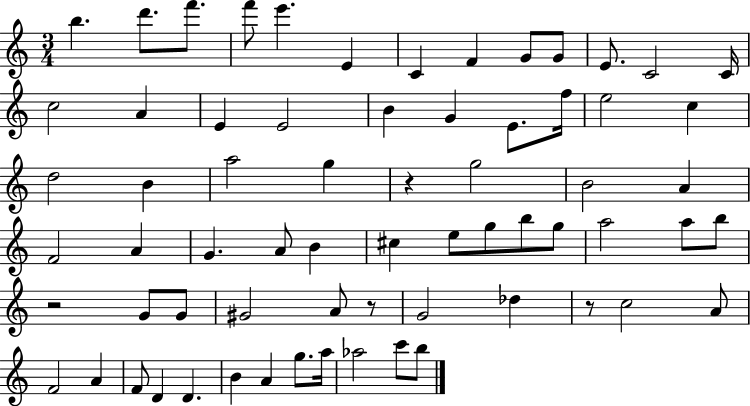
B5/q. D6/e. F6/e. F6/e E6/q. E4/q C4/q F4/q G4/e G4/e E4/e. C4/h C4/s C5/h A4/q E4/q E4/h B4/q G4/q E4/e. F5/s E5/h C5/q D5/h B4/q A5/h G5/q R/q G5/h B4/h A4/q F4/h A4/q G4/q. A4/e B4/q C#5/q E5/e G5/e B5/e G5/e A5/h A5/e B5/e R/h G4/e G4/e G#4/h A4/e R/e G4/h Db5/q R/e C5/h A4/e F4/h A4/q F4/e D4/q D4/q. B4/q A4/q G5/e. A5/s Ab5/h C6/e B5/e